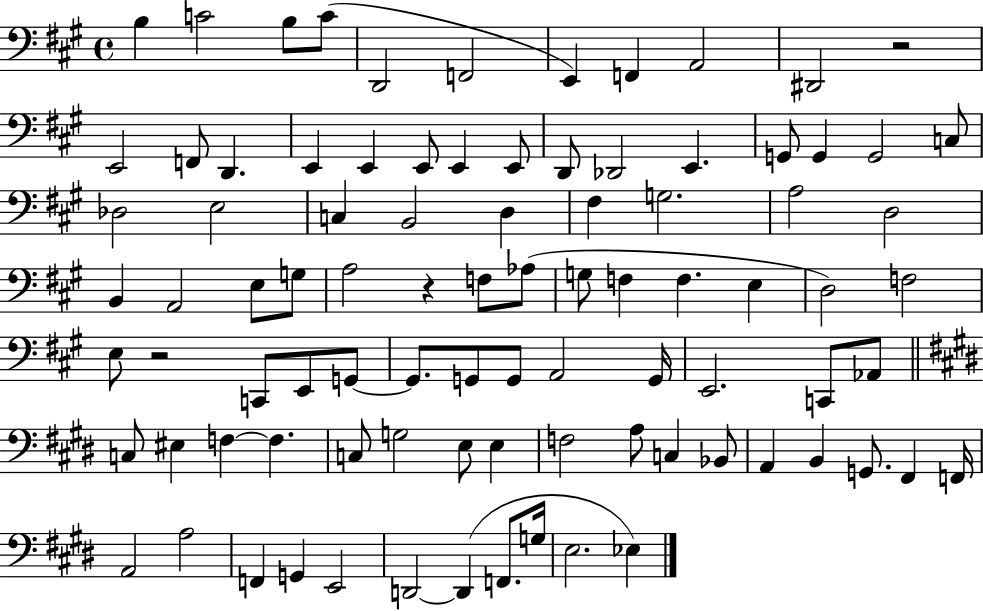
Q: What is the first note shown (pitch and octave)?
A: B3